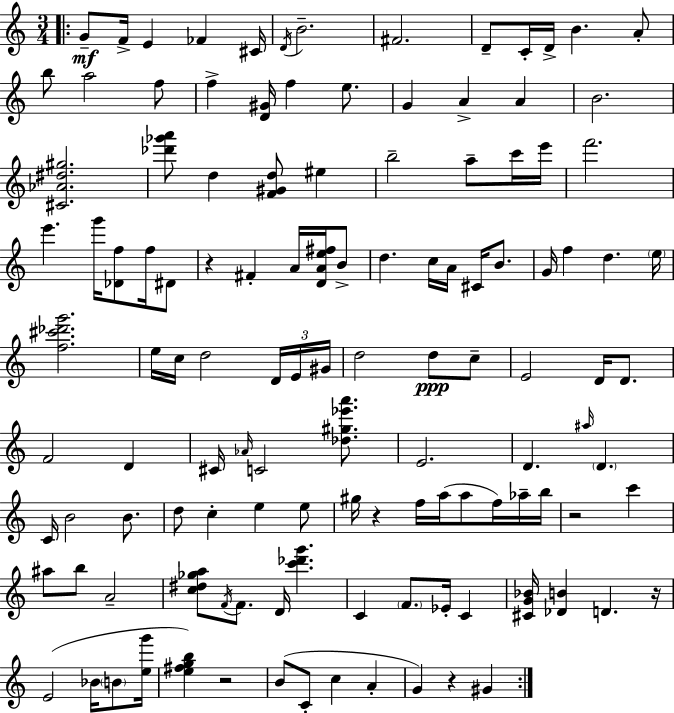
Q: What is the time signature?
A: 3/4